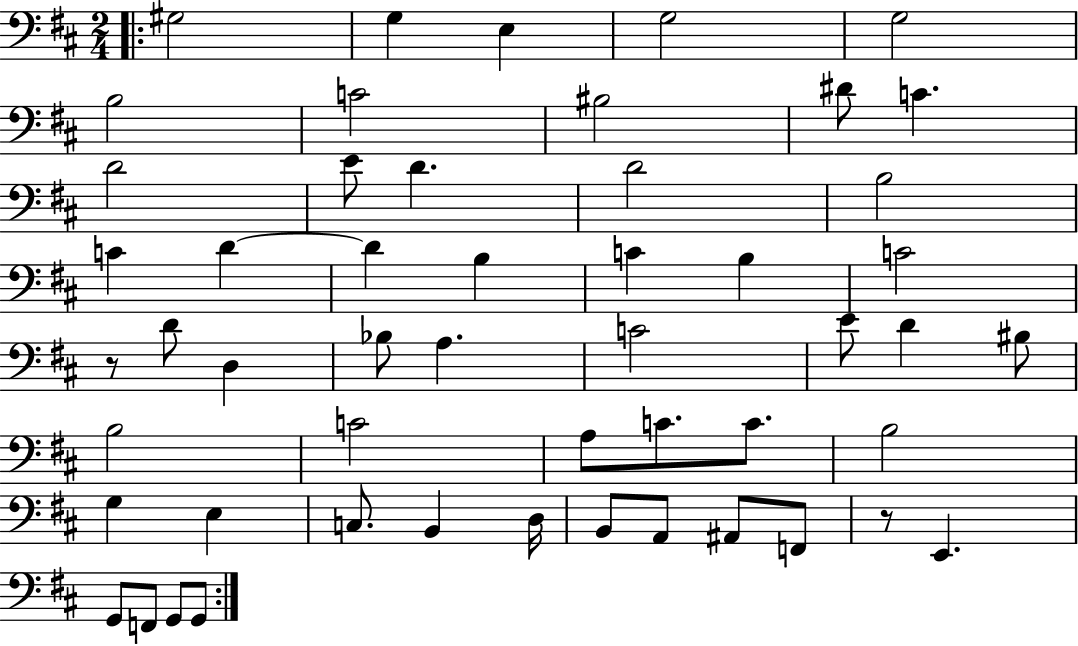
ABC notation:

X:1
T:
M:2/4
L:1/8
K:D clef=bass
|: ^G,4 | G,2 E,2 | G,4 | G,4 |
B,4 | =C4 | ^B,4 | ^D =C3 |
D4 | E D3 | D4 | B,4 |
=C2 D2- | D2 B,2 | =C2 B,2 | =C4 |
z D D,2 | _B, A,3 | =C4 | E D2 ^B, |
B,4 | =C4 | A, =C3/2 =C3/2 | B,4 |
G,2 E,2 | =C,3/2 B,,2 D,/2 | B,, A,, ^A,, =F,, | z E,,3 |
G,, =F,, G,, G,, :|